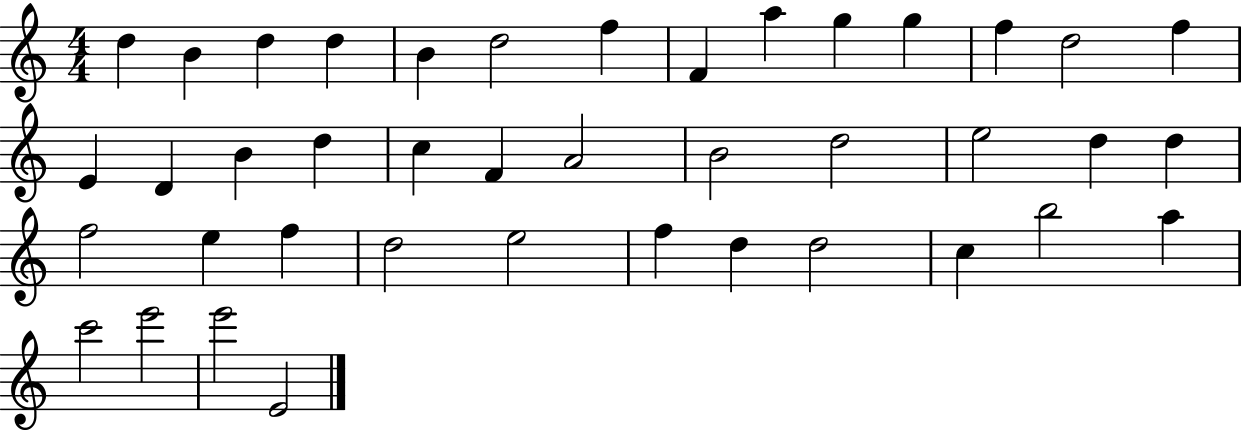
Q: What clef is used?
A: treble